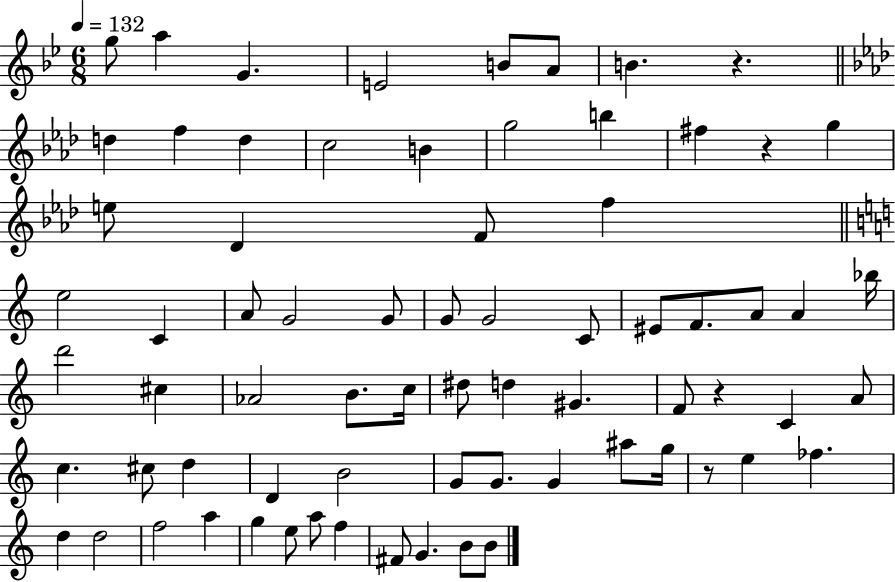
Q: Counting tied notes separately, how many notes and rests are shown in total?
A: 72